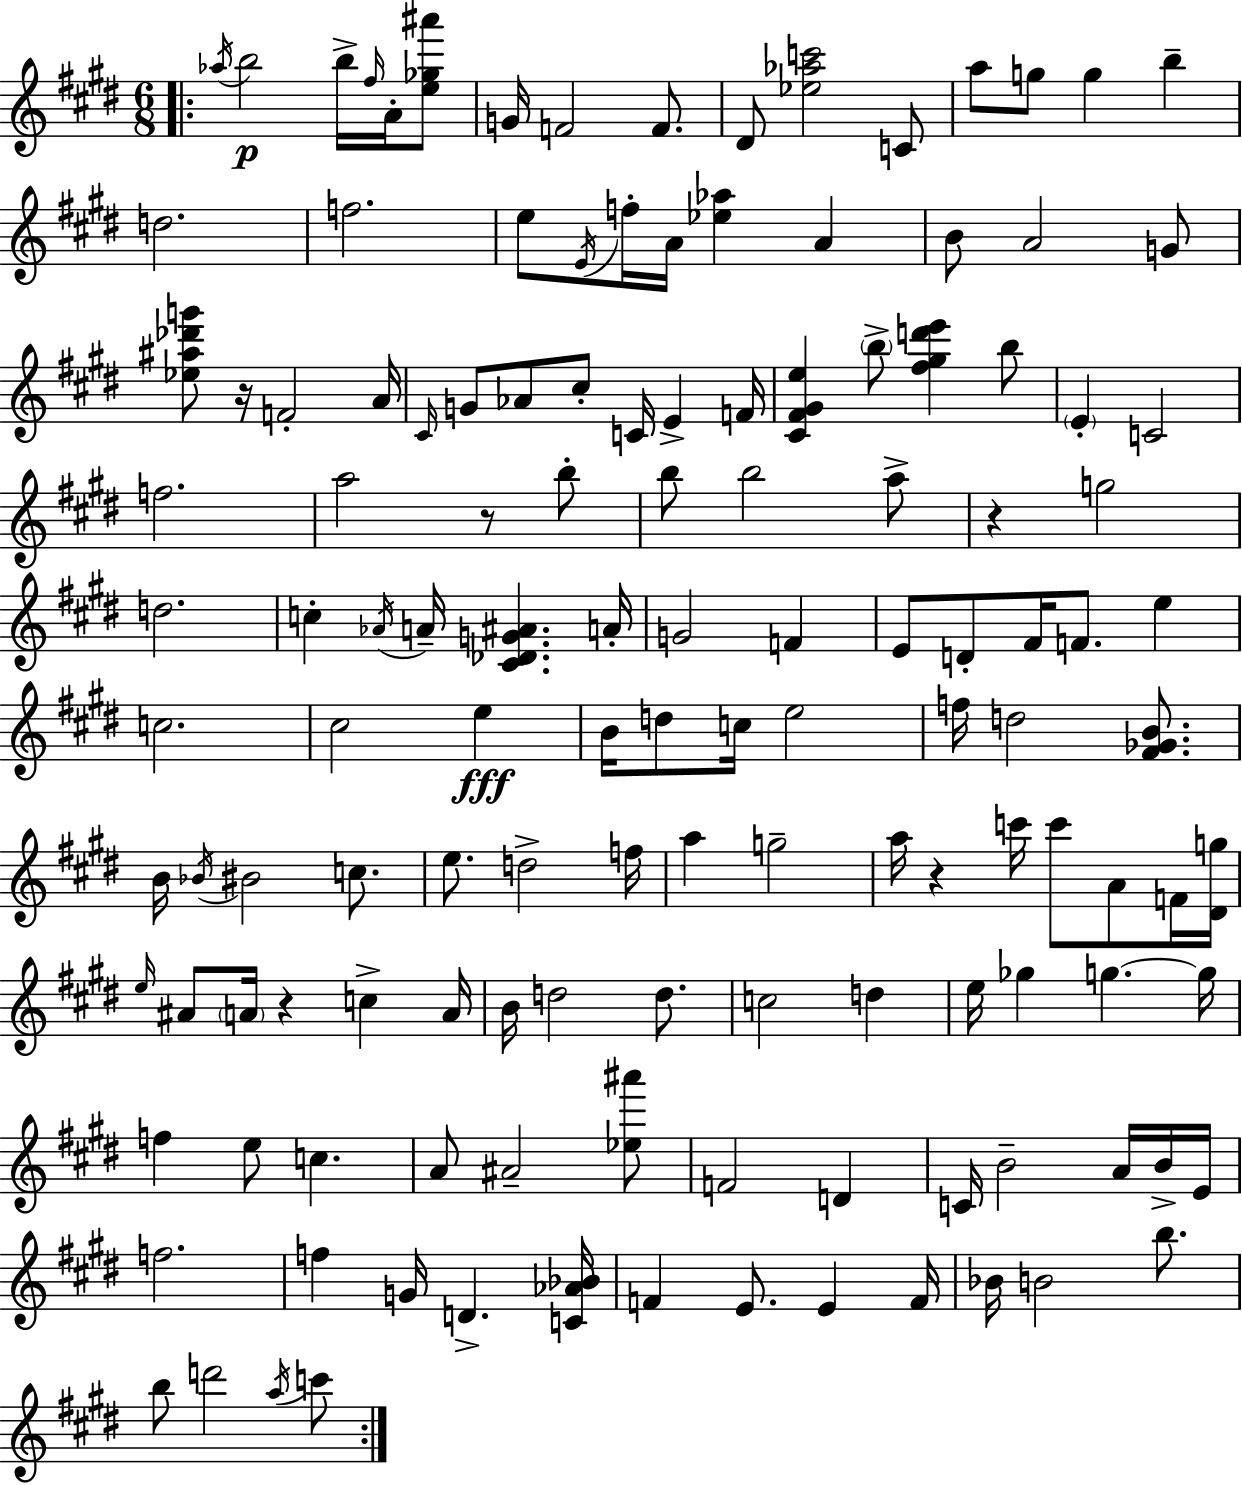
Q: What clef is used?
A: treble